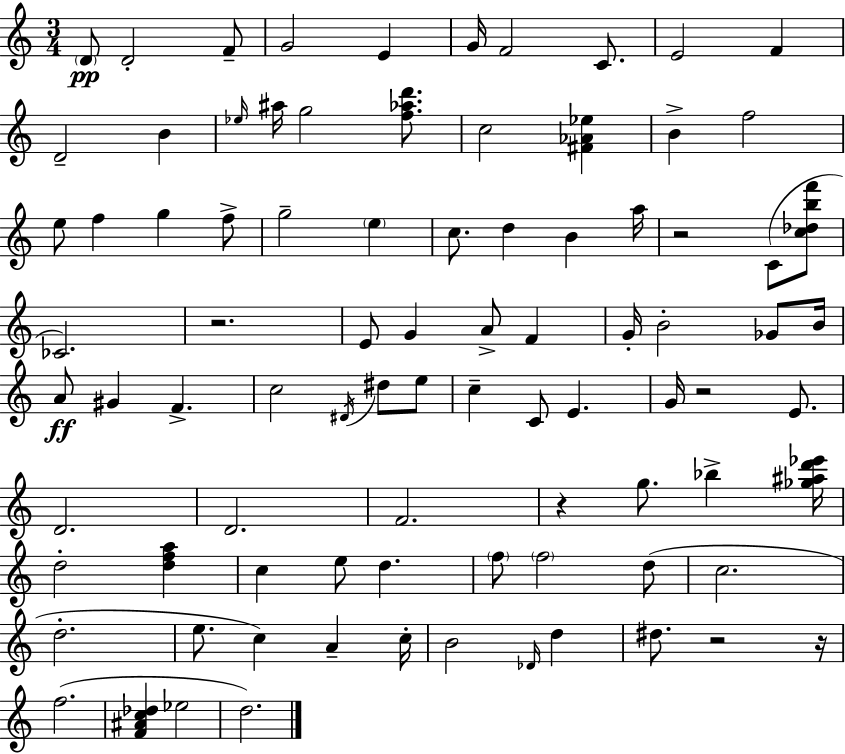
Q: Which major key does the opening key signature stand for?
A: C major